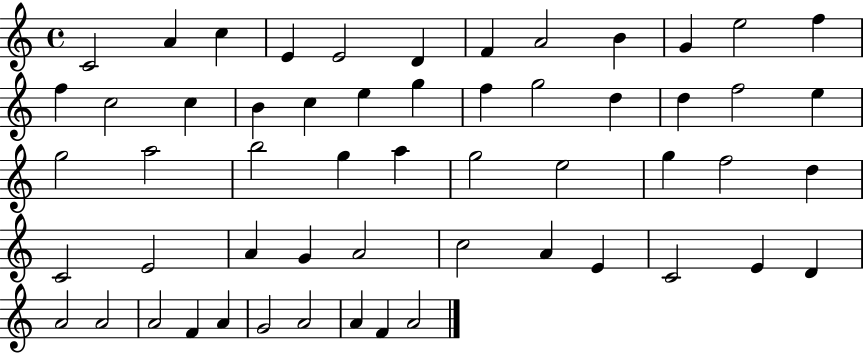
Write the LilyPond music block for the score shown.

{
  \clef treble
  \time 4/4
  \defaultTimeSignature
  \key c \major
  c'2 a'4 c''4 | e'4 e'2 d'4 | f'4 a'2 b'4 | g'4 e''2 f''4 | \break f''4 c''2 c''4 | b'4 c''4 e''4 g''4 | f''4 g''2 d''4 | d''4 f''2 e''4 | \break g''2 a''2 | b''2 g''4 a''4 | g''2 e''2 | g''4 f''2 d''4 | \break c'2 e'2 | a'4 g'4 a'2 | c''2 a'4 e'4 | c'2 e'4 d'4 | \break a'2 a'2 | a'2 f'4 a'4 | g'2 a'2 | a'4 f'4 a'2 | \break \bar "|."
}